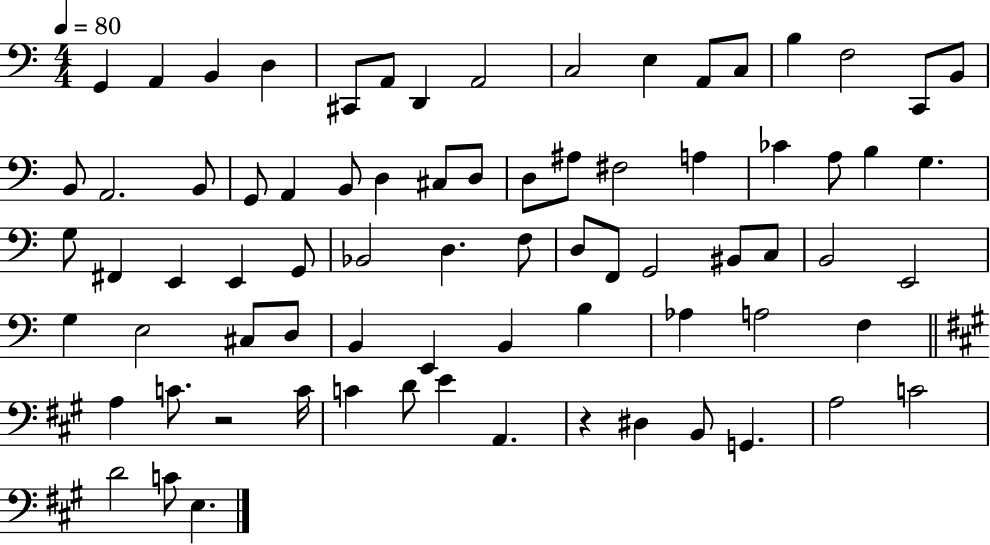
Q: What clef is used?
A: bass